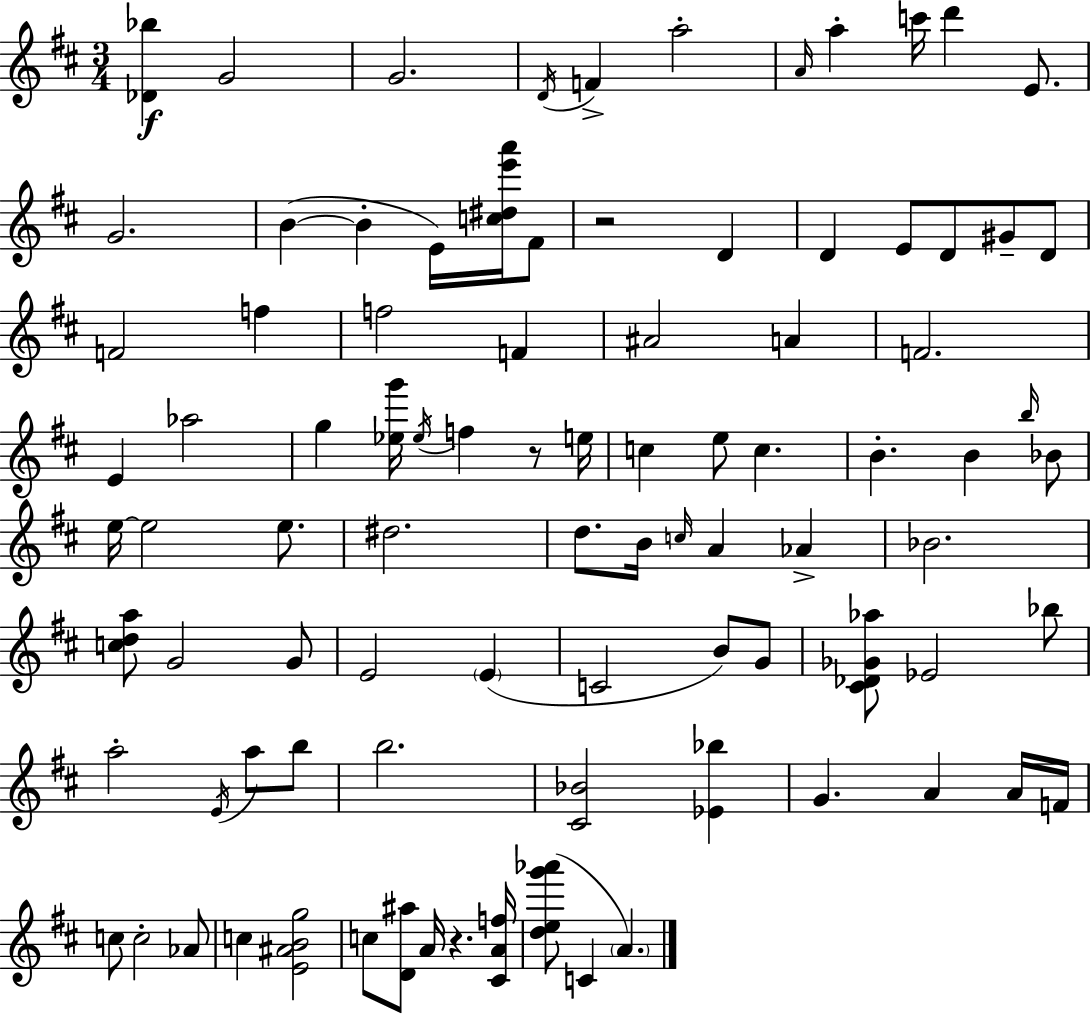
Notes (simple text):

[Db4,Bb5]/q G4/h G4/h. {D4/s} F4/q A5/h {A4/s} A5/q C6/s D6/q E4/e. G4/h. B4/q B4/q E4/s [C5,D#5,E6,A6]/s F#4/e R/h D4/q D4/q E4/e D4/e G#4/e D4/e F4/h F5/q F5/h F4/q A#4/h A4/q F4/h. E4/q Ab5/h G5/q [Eb5,G6]/s {Eb5/s} F5/q R/e E5/s C5/q E5/e C5/q. B4/q. B4/q {B5/s} Bb4/e E5/s E5/h E5/e. D#5/h. D5/e. B4/s {C5/s} A4/q Ab4/q Bb4/h. [C5,D5,A5]/e G4/h G4/e E4/h E4/q C4/h B4/e G4/e [C#4,Db4,Gb4,Ab5]/e Eb4/h Bb5/e A5/h {E4/s} A5/e B5/e B5/h. [C#4,Bb4]/h [Eb4,Bb5]/q G4/q. A4/q A4/s F4/s C5/e C5/h Ab4/e C5/q [E4,A#4,B4,G5]/h C5/e [D4,A#5]/e A4/s R/q. [C#4,A4,F5]/s [D5,E5,G6,Ab6]/e C4/q A4/q.